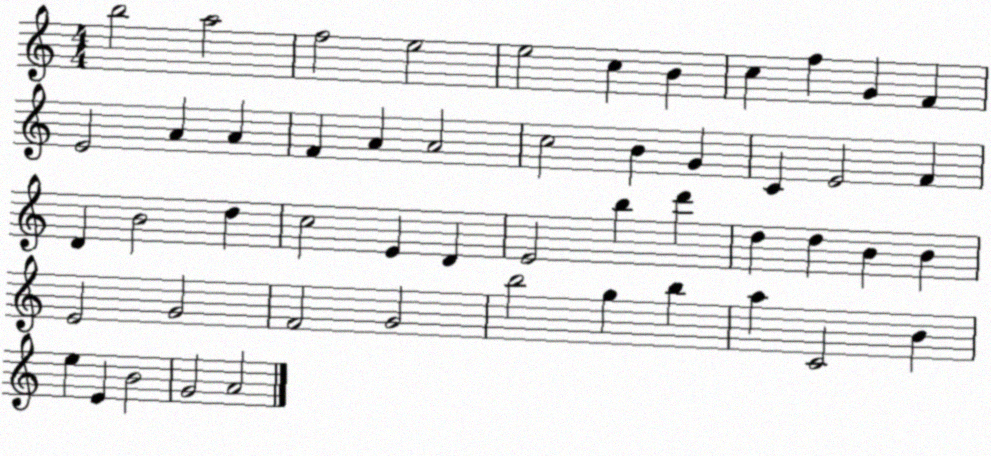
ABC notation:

X:1
T:
M:4/4
L:1/8
K:C
b4 a4 | f4 e4 | e4 c2 B2 | c2 f2 G2 F2 |
E4 A2 A2 | F2 A2 A4 | c4 B2 G2 | C2 E4 F2 |
D2 B4 d2 | c4 E2 D2 | E4 b2 d'2 | d2 d2 B2 B2 |
E4 G4 | F4 G4 | b4 g2 b2 | a2 C4 B2 |
e2 E2 B4 | G4 A4 |]